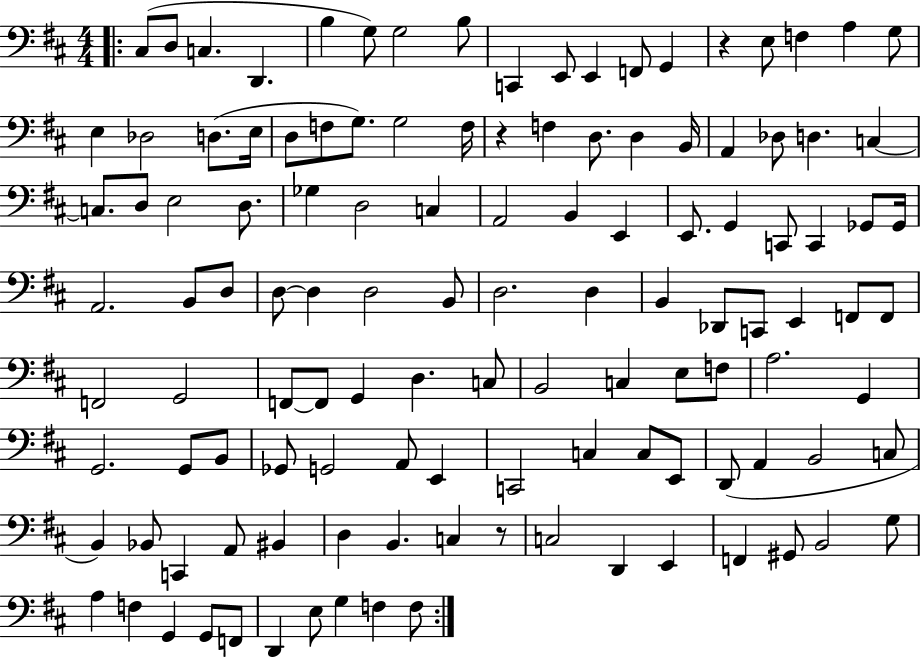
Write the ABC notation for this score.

X:1
T:
M:4/4
L:1/8
K:D clef=bass
|: (C, D, =C,3 D,,3 | B,2 G,) G,4 B, | =C,,2 E,, E,,2 =F,, G,,2 | z2 E, =F,2 A,2 G, |
E,2 _D,4 (=D,3/2 E,/2 | D, =F, G,3/2) G,4 =F,/2 | z2 =F,2 D,3/2 D,2 B,,/2 | A,,2 _D, =D,3 =C,2- |
=C,3/2 D, E,4 D,3/2 | _G,2 D,4 =C,2 | A,,4 B,,2 E,,2 | E,,3/2 G,,2 =C,, =C,,2 _G,, _G,,/2 |
A,,6 B,, D, | D,- D,2 D,4 B,, | D,6 D,2 | B,,2 _D,, =C,, E,,2 =F,, =F,, |
=F,,4 G,,4 | =F,,- =F,, G,,2 D,3 =C, | B,,4 =C,2 E, =F, | A,6 G,,2 |
G,,6 G,, B,, | _G,, =G,,4 A,, E,,2 | =C,,4 =C,2 =C, E,, | (D,, A,,2 B,,4 =C, |
B,,2) _B,, =C,,2 A,, ^B,,2 | D,2 B,,3 =C,2 z | =C,4 D,,2 E,,2 | =F,,2 ^G,, B,,4 =G, |
A,2 =F,2 G,,2 G,, =F,, | D,,2 E, G,2 =F,2 =F, :|